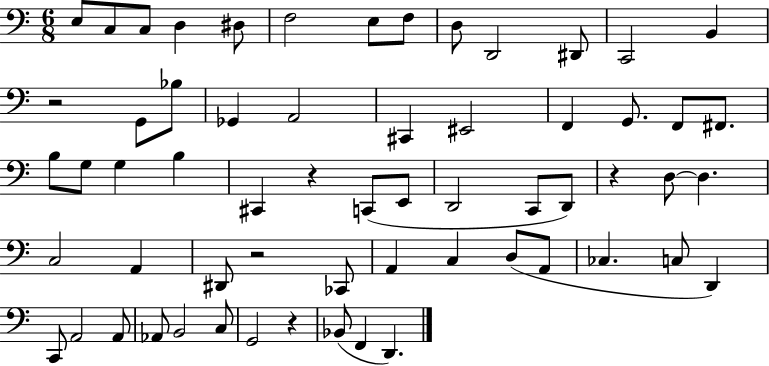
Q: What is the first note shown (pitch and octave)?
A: E3